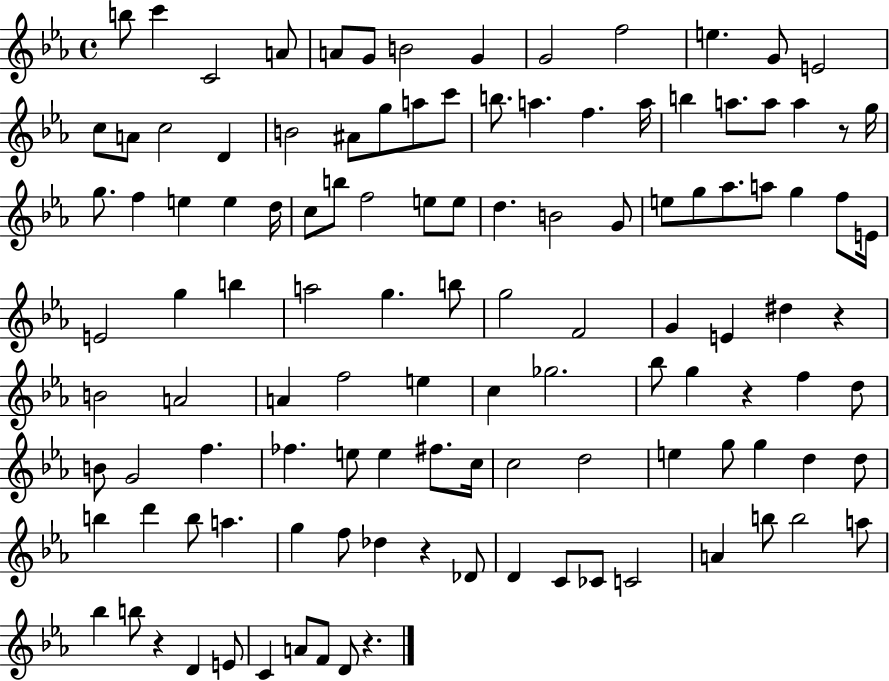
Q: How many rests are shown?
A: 6